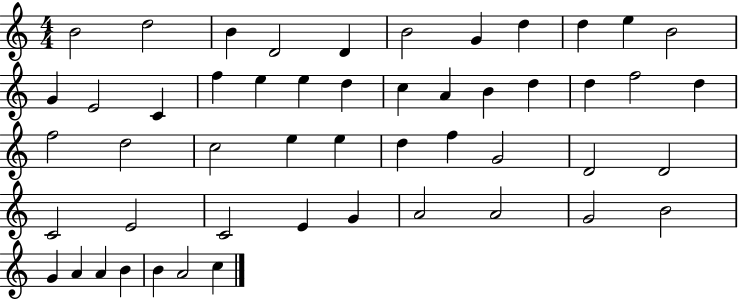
B4/h D5/h B4/q D4/h D4/q B4/h G4/q D5/q D5/q E5/q B4/h G4/q E4/h C4/q F5/q E5/q E5/q D5/q C5/q A4/q B4/q D5/q D5/q F5/h D5/q F5/h D5/h C5/h E5/q E5/q D5/q F5/q G4/h D4/h D4/h C4/h E4/h C4/h E4/q G4/q A4/h A4/h G4/h B4/h G4/q A4/q A4/q B4/q B4/q A4/h C5/q